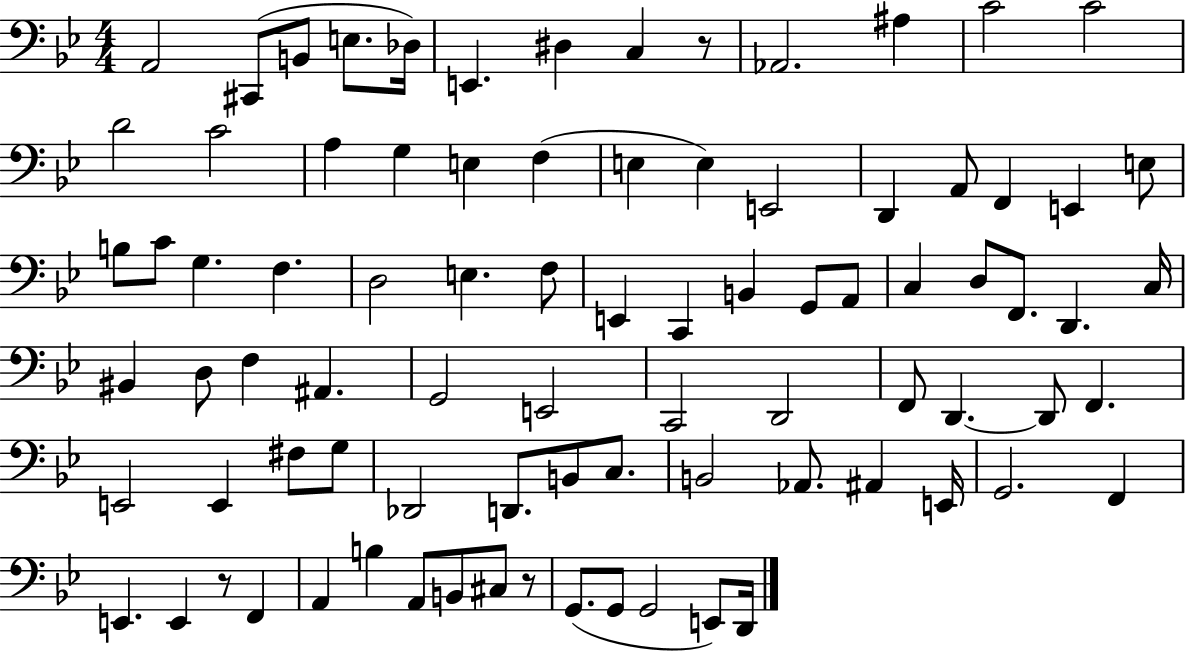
A2/h C#2/e B2/e E3/e. Db3/s E2/q. D#3/q C3/q R/e Ab2/h. A#3/q C4/h C4/h D4/h C4/h A3/q G3/q E3/q F3/q E3/q E3/q E2/h D2/q A2/e F2/q E2/q E3/e B3/e C4/e G3/q. F3/q. D3/h E3/q. F3/e E2/q C2/q B2/q G2/e A2/e C3/q D3/e F2/e. D2/q. C3/s B#2/q D3/e F3/q A#2/q. G2/h E2/h C2/h D2/h F2/e D2/q. D2/e F2/q. E2/h E2/q F#3/e G3/e Db2/h D2/e. B2/e C3/e. B2/h Ab2/e. A#2/q E2/s G2/h. F2/q E2/q. E2/q R/e F2/q A2/q B3/q A2/e B2/e C#3/e R/e G2/e. G2/e G2/h E2/e D2/s